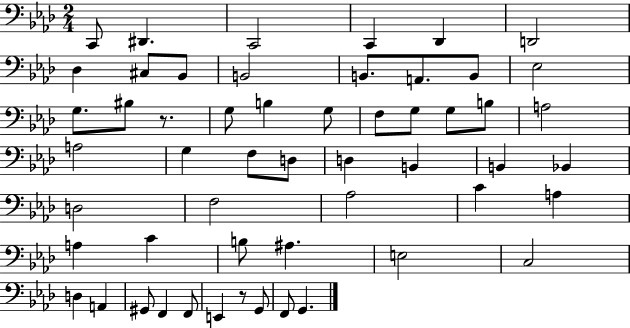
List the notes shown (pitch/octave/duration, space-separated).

C2/e D#2/q. C2/h C2/q Db2/q D2/h Db3/q C#3/e Bb2/e B2/h B2/e. A2/e. B2/e Eb3/h G3/e. B#3/e R/e. G3/e B3/q G3/e F3/e G3/e G3/e B3/e A3/h A3/h G3/q F3/e D3/e D3/q B2/q B2/q Bb2/q D3/h F3/h Ab3/h C4/q A3/q A3/q C4/q B3/e A#3/q. E3/h C3/h D3/q A2/q G#2/e F2/q F2/e E2/q R/e G2/e F2/e G2/q.